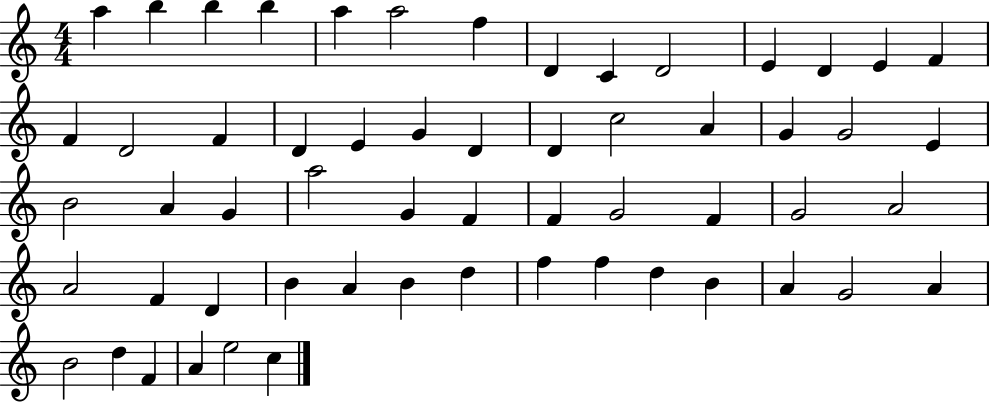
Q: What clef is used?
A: treble